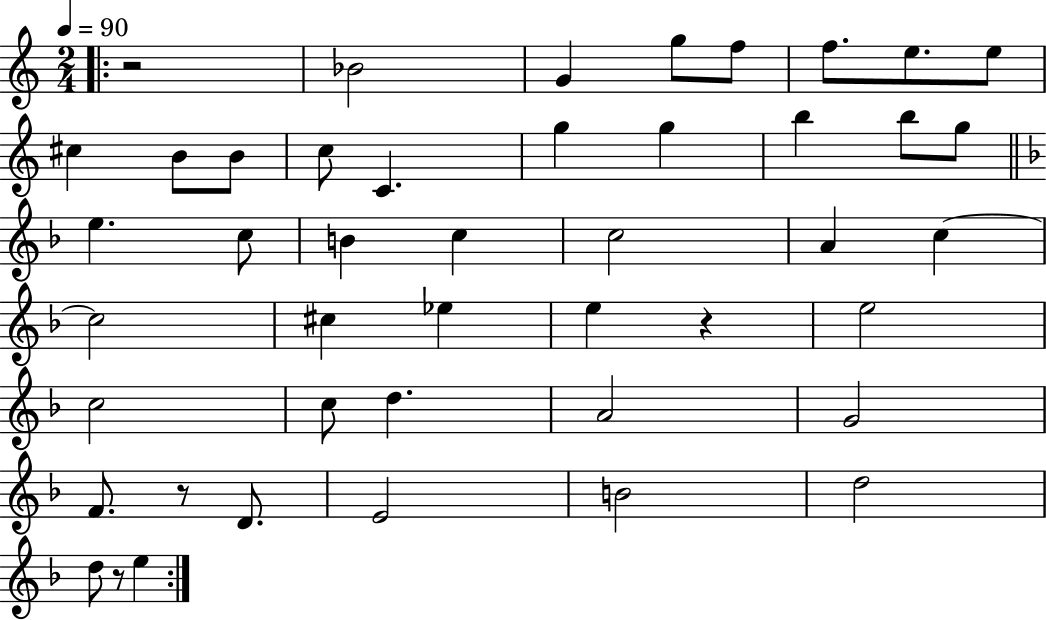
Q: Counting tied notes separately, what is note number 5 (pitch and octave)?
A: F5